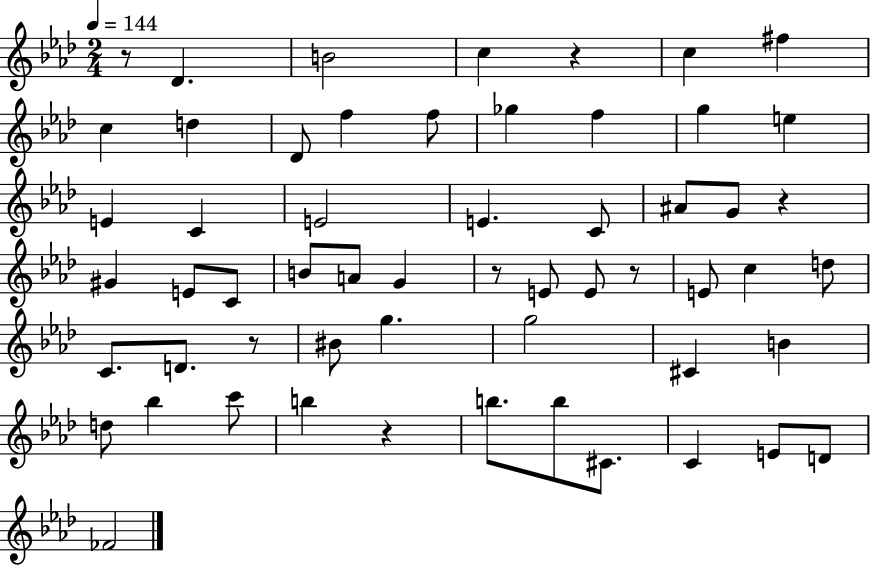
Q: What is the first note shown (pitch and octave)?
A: Db4